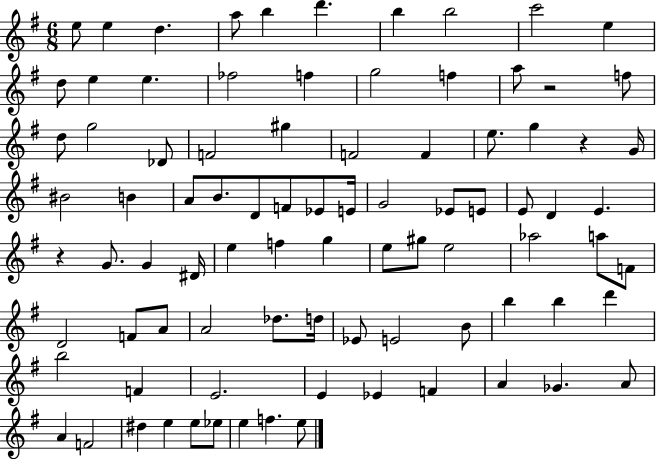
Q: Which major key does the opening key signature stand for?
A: G major